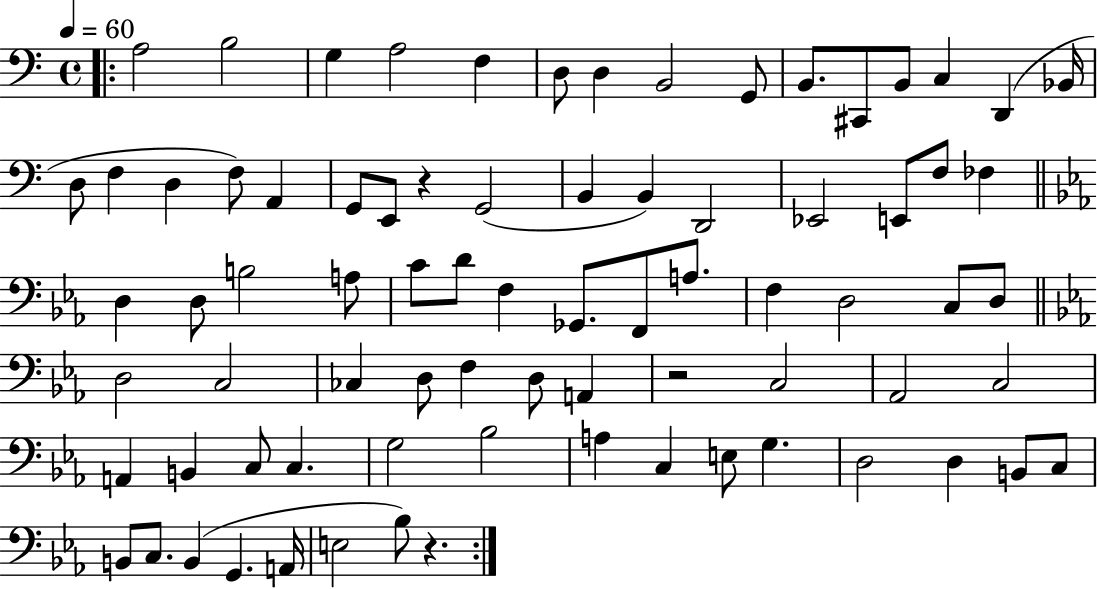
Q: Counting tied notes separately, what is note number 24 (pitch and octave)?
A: B2